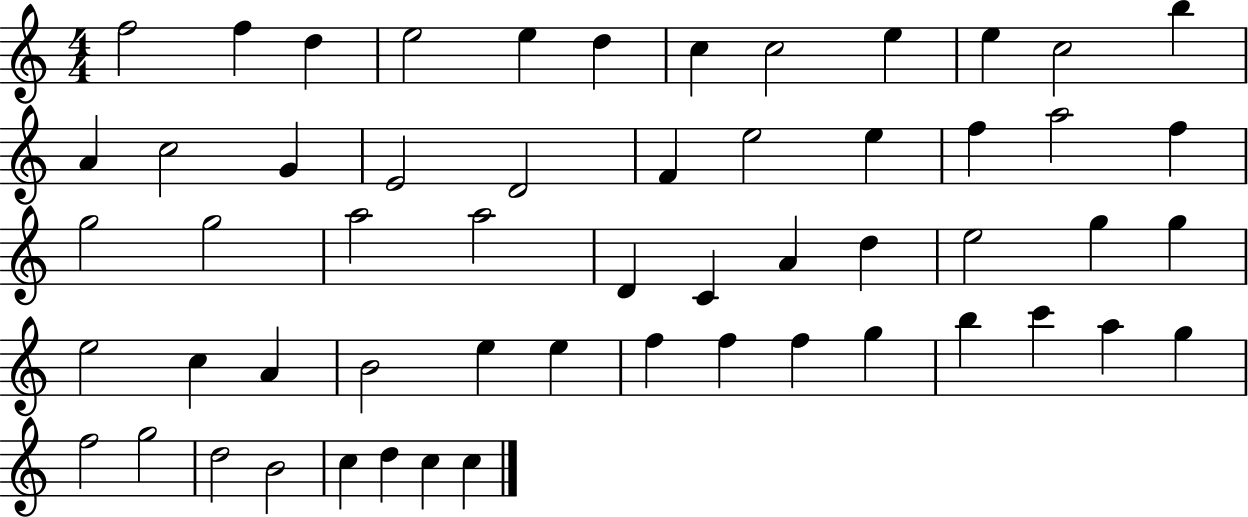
F5/h F5/q D5/q E5/h E5/q D5/q C5/q C5/h E5/q E5/q C5/h B5/q A4/q C5/h G4/q E4/h D4/h F4/q E5/h E5/q F5/q A5/h F5/q G5/h G5/h A5/h A5/h D4/q C4/q A4/q D5/q E5/h G5/q G5/q E5/h C5/q A4/q B4/h E5/q E5/q F5/q F5/q F5/q G5/q B5/q C6/q A5/q G5/q F5/h G5/h D5/h B4/h C5/q D5/q C5/q C5/q